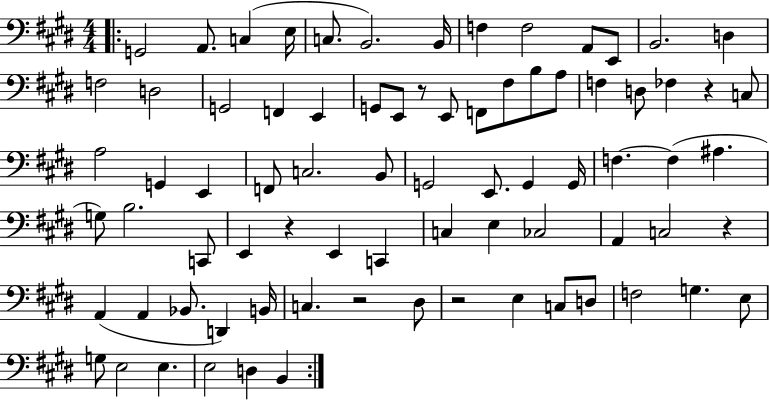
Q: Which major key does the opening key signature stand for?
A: E major